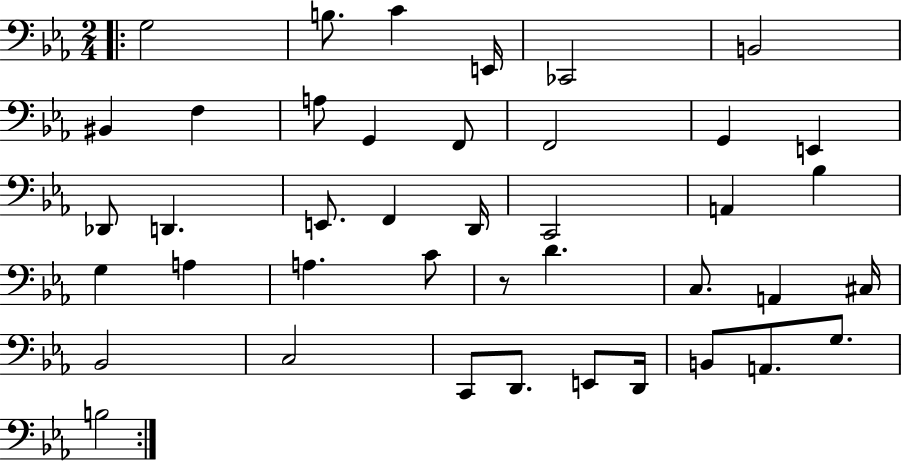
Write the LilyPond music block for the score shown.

{
  \clef bass
  \numericTimeSignature
  \time 2/4
  \key ees \major
  \repeat volta 2 { \bar ".|:" g2 | b8. c'4 e,16 | ces,2 | b,2 | \break bis,4 f4 | a8 g,4 f,8 | f,2 | g,4 e,4 | \break des,8 d,4. | e,8. f,4 d,16 | c,2 | a,4 bes4 | \break g4 a4 | a4. c'8 | r8 d'4. | c8. a,4 cis16 | \break bes,2 | c2 | c,8 d,8. e,8 d,16 | b,8 a,8. g8. | \break b2 | }
}